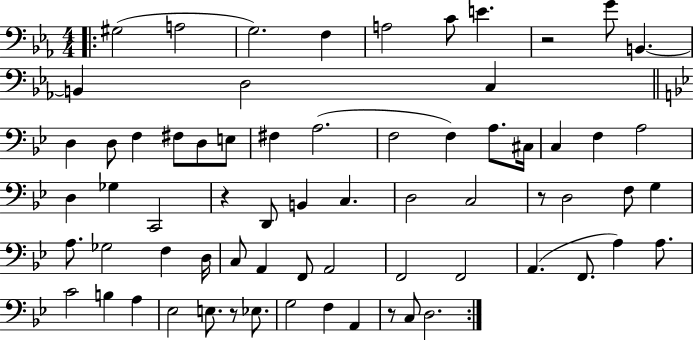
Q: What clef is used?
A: bass